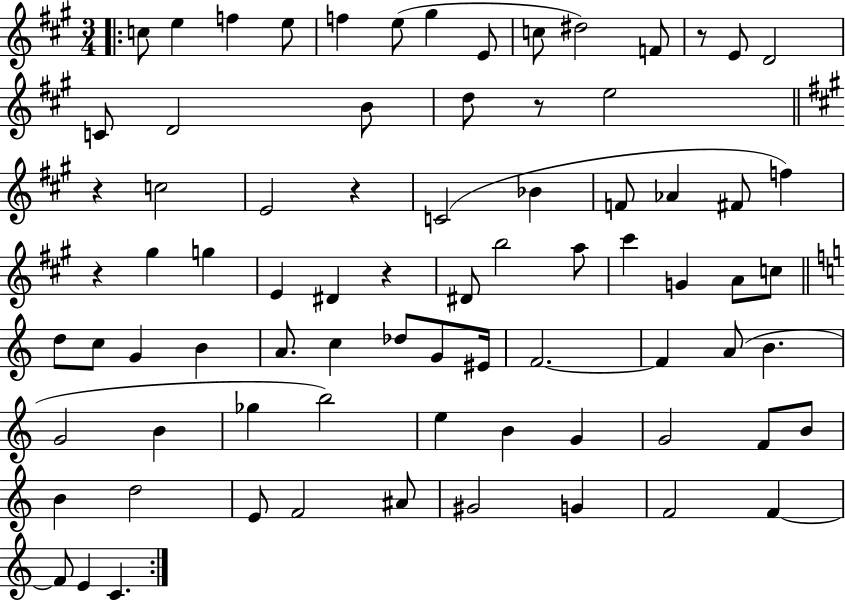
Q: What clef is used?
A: treble